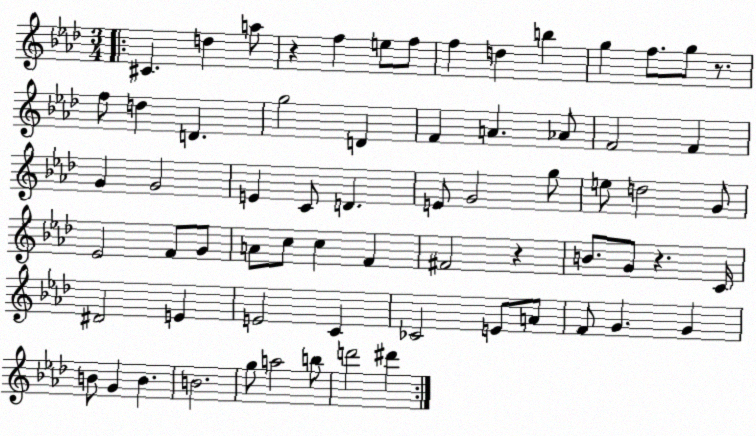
X:1
T:
M:3/4
L:1/8
K:Ab
|: ^C3 =d2 =a | z2 f2 =e f | f2 =d2 =b2 | g2 f3/2 g z3/2 |
f =d2 =D3 | g4 =D2 | F2 =A3 _A | F4 F2 |
G2 G4 | =E2 C =D3 | =E G4 g | =e =d4 G |
E4 F G | =A c c2 F2 | ^F4 z2 | =B3/2 G z3 C/2 |
^D4 =E2 | =E4 C2 | _C4 =E =A | F G3 G2 |
=B G2 =B3 | =B6 | g =a4 =b | =d'4 ^d'2 :|